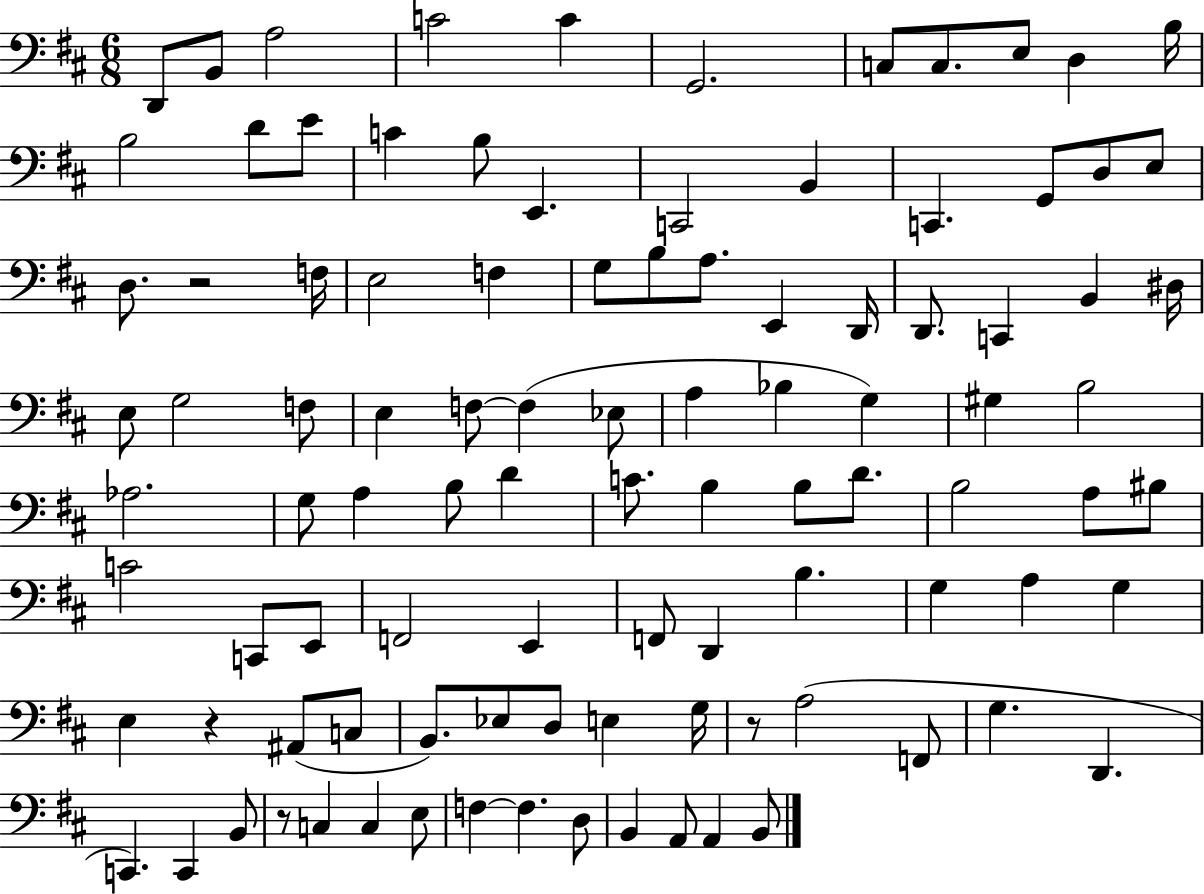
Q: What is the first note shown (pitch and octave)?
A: D2